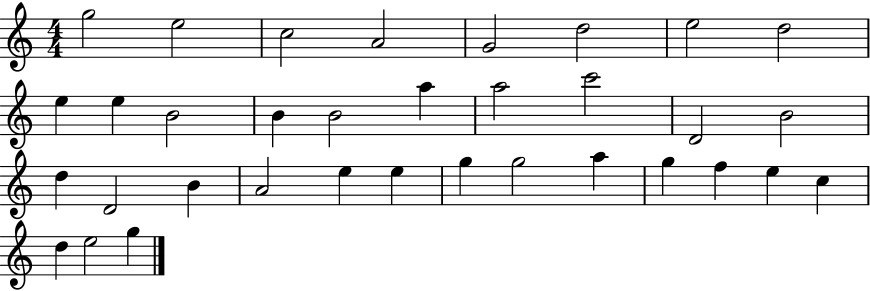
X:1
T:
M:4/4
L:1/8
K:C
g4 e4 | c4 A4 | G4 d4 | e4 d4 |
e2 e2 B4 | B2 B4 a2 | a4 c'4 | D4 B4 |
d2 D4 B2 | A4 e2 e2 | g2 g4 a2 | g2 f2 e2 c2 |
d2 e4 g2 |]